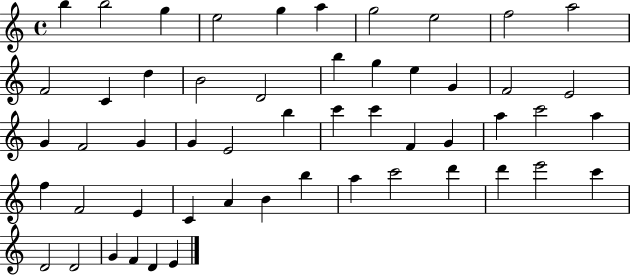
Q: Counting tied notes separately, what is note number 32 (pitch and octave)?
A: A5